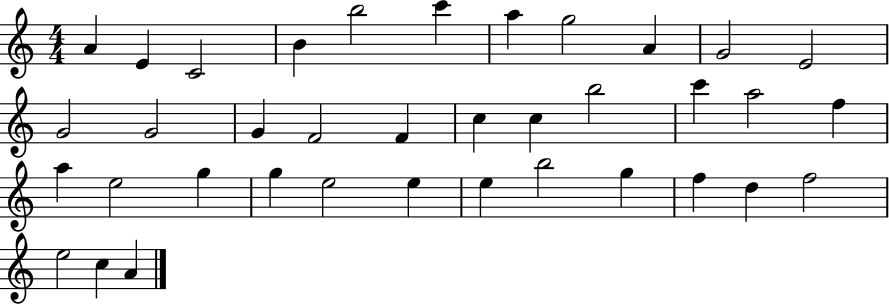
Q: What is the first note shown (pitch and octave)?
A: A4